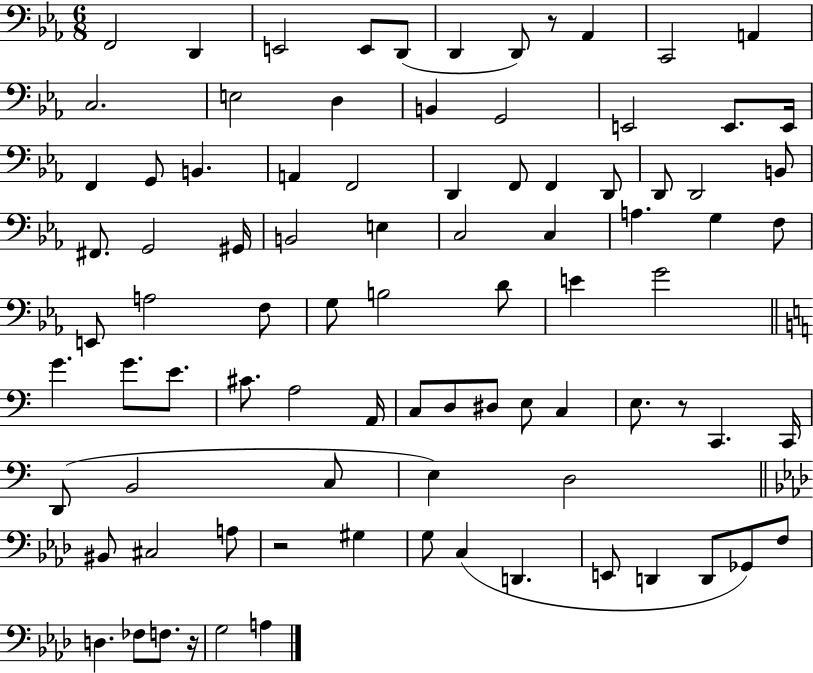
X:1
T:
M:6/8
L:1/8
K:Eb clef=bass
F,,4 D,,2 | =E,,4 =E,, (D,, | D,,2 D,,) z A,,2 | C,,4 =A,,2 |
C,6 | =E,4 D,2 | =B,,2 G,,4 | =E,,4 =E,,3/2 =E,,/2 |
F,,2 G,, =B,,3 | =A,,2 F,,4 | D,,2 F,, F,,2 D,, | D,, D,,4 =B,, |
^F,,3/2 G,,4 ^G,,/2 | =B,,4 =E,2 | C,4 C,2 | =A,3 G,2 F, |
=E,, =A,4 F, | G, =B,4 D | =E2 G4 ||
K:C clef=bass
G3 G3/2 E3/2 | ^C3/2 A,4 A,,/2 | C, D, ^D, E, C,2 | E,3/2 z C,,3 C,,/2 |
(D,, B,,4 C, | E,2) D,4 ||
K:Ab clef=bass
^B,, ^C,4 =A, | z4 ^G,2 | G, (C,2 =D,,3 | =E,, =D,,2 =D,, _G,,) F, |
=D,3 _F, =F,3/2 z/2 | G,4 =A,2 |]